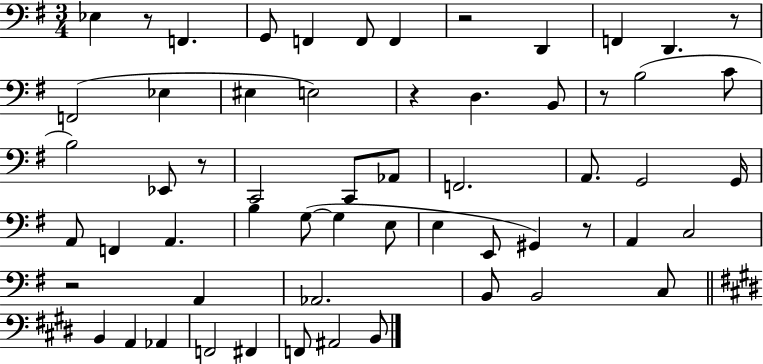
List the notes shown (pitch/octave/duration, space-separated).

Eb3/q R/e F2/q. G2/e F2/q F2/e F2/q R/h D2/q F2/q D2/q. R/e F2/h Eb3/q E#3/q E3/h R/q D3/q. B2/e R/e B3/h C4/e B3/h Eb2/e R/e C2/h C2/e Ab2/e F2/h. A2/e. G2/h G2/s A2/e F2/q A2/q. B3/q G3/e G3/q E3/e E3/q E2/e G#2/q R/e A2/q C3/h R/h A2/q Ab2/h. B2/e B2/h C3/e B2/q A2/q Ab2/q F2/h F#2/q F2/e A#2/h B2/e